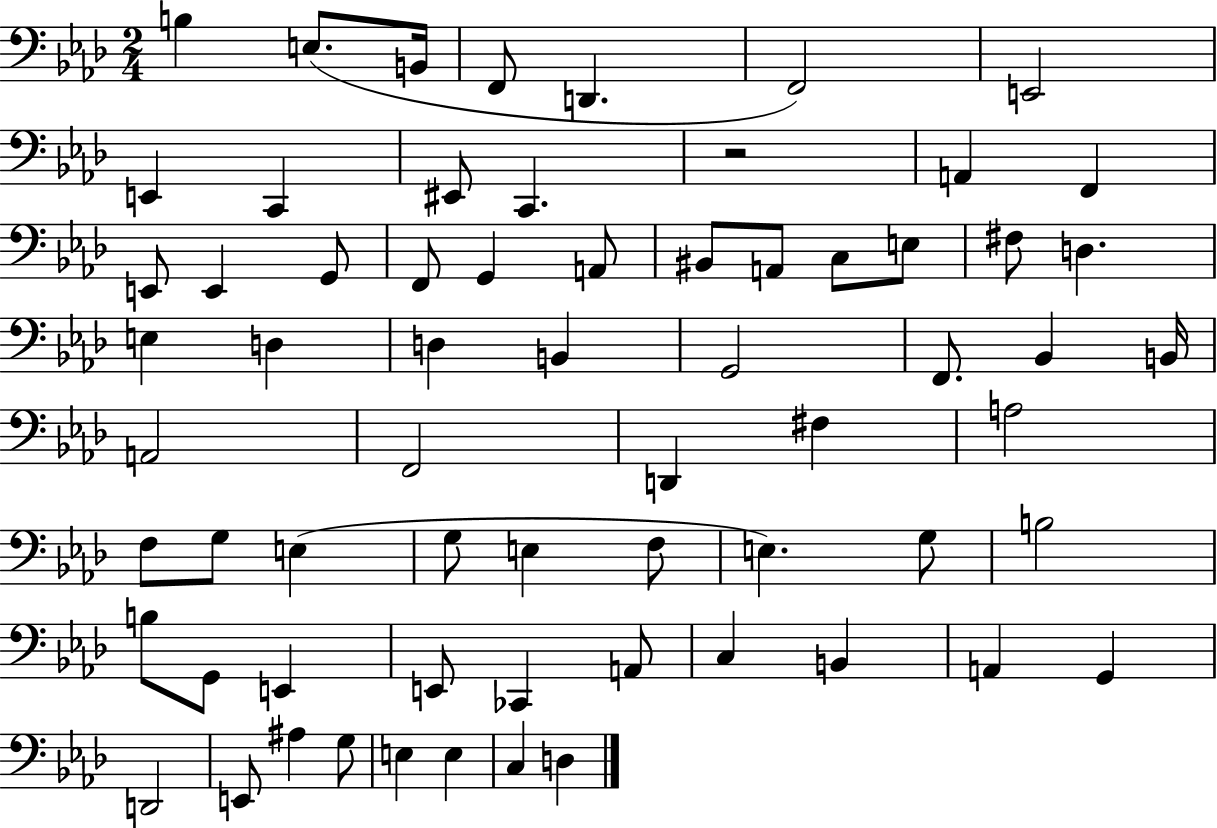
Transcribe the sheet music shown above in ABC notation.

X:1
T:
M:2/4
L:1/8
K:Ab clef=bass
=B,2 (=E,3/2 =B,,/2 | F,, =D,,3 | F,,4) | =E,,4 |
=E,,2 C,,2 | ^E,, C,,3 | z4 | =A,,2 F,,2 |
=E,, =E,,2 G,, | F,, G,,2 =A,, | ^B,, =A,, C, =E, | ^F, =D,3 |
=E,2 =D,2 | =D,2 =B,,2 | G,,4 | F,,3/2 B,,2 =B,,/2 |
=A,,4 | F,,4 | =D,,2 ^F,2 | =A,4 |
F, G, (=E,2 | G, =E,2 F, | =E,3) G, | =B,4 |
=B, G,, =E,,2 | =E,, _C,,2 =A,, | C,2 =B,,2 | =A,,2 G,,2 |
=D,,4 | =E,, ^A,2 G, | =E,2 =E,2 | C,2 =D,2 |]